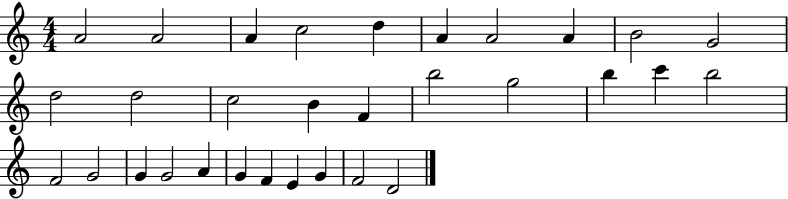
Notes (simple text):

A4/h A4/h A4/q C5/h D5/q A4/q A4/h A4/q B4/h G4/h D5/h D5/h C5/h B4/q F4/q B5/h G5/h B5/q C6/q B5/h F4/h G4/h G4/q G4/h A4/q G4/q F4/q E4/q G4/q F4/h D4/h